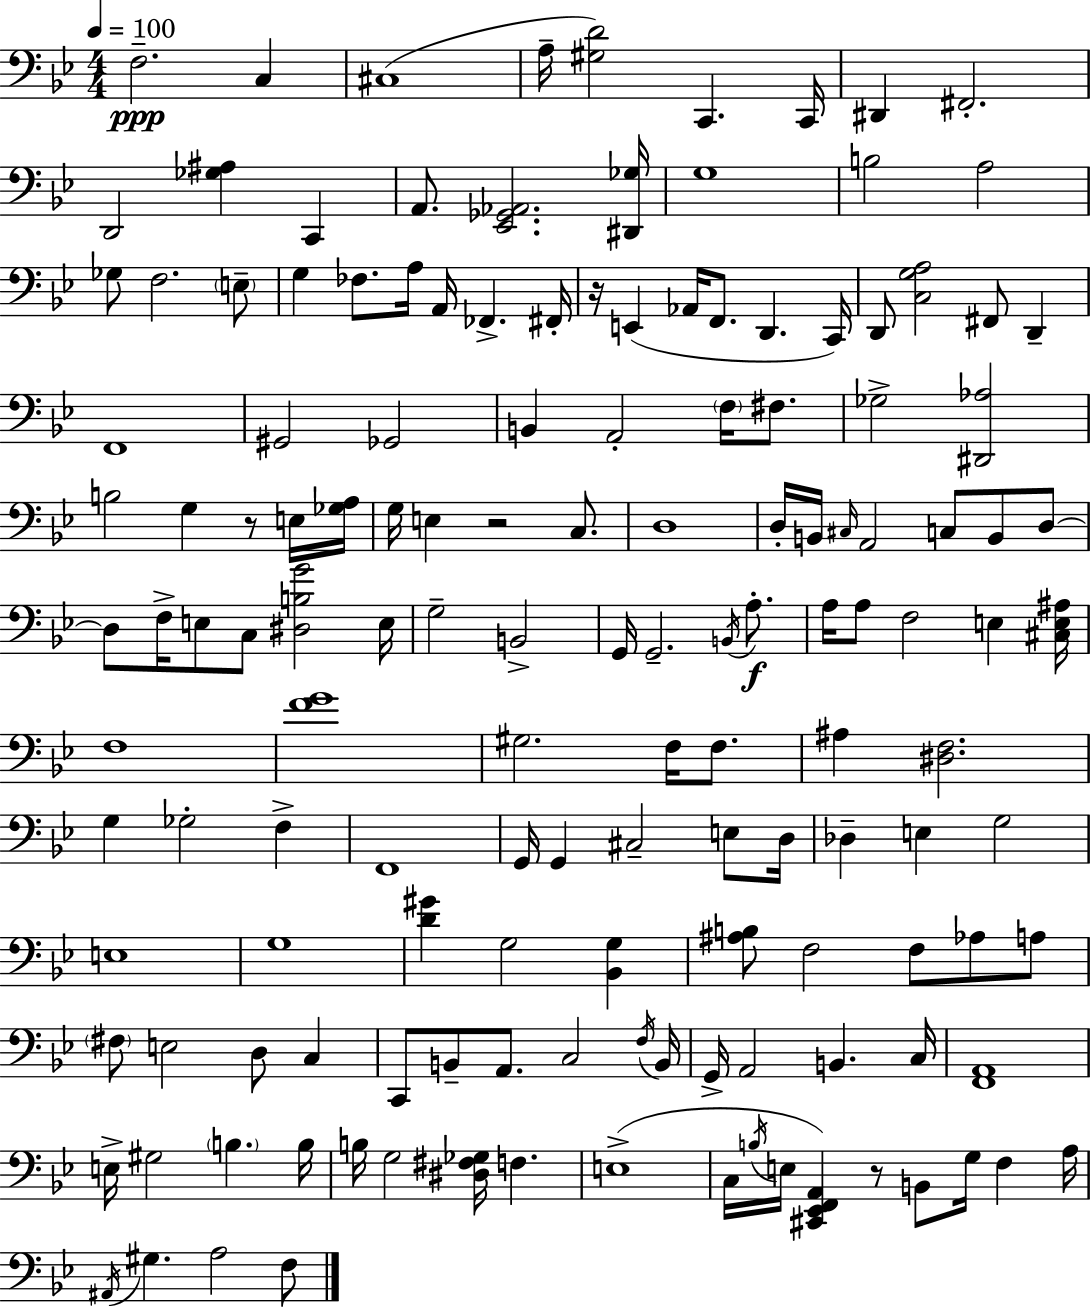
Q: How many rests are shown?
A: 4